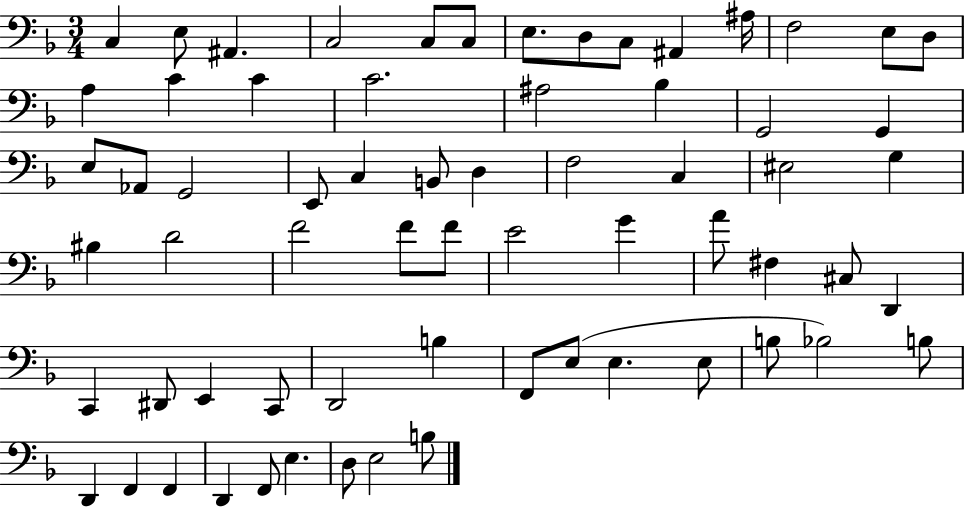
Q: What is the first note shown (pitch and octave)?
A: C3